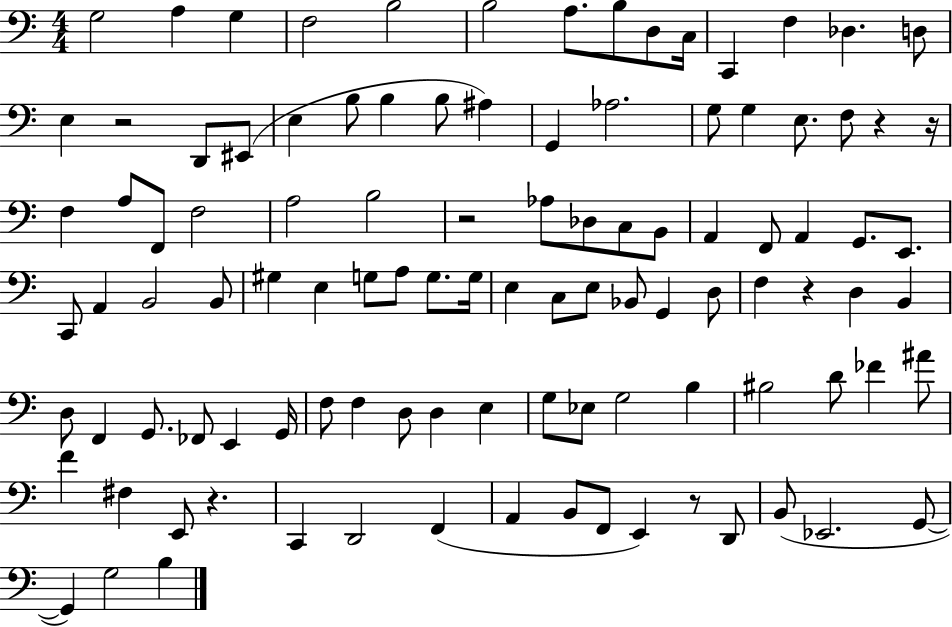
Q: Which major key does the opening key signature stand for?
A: C major